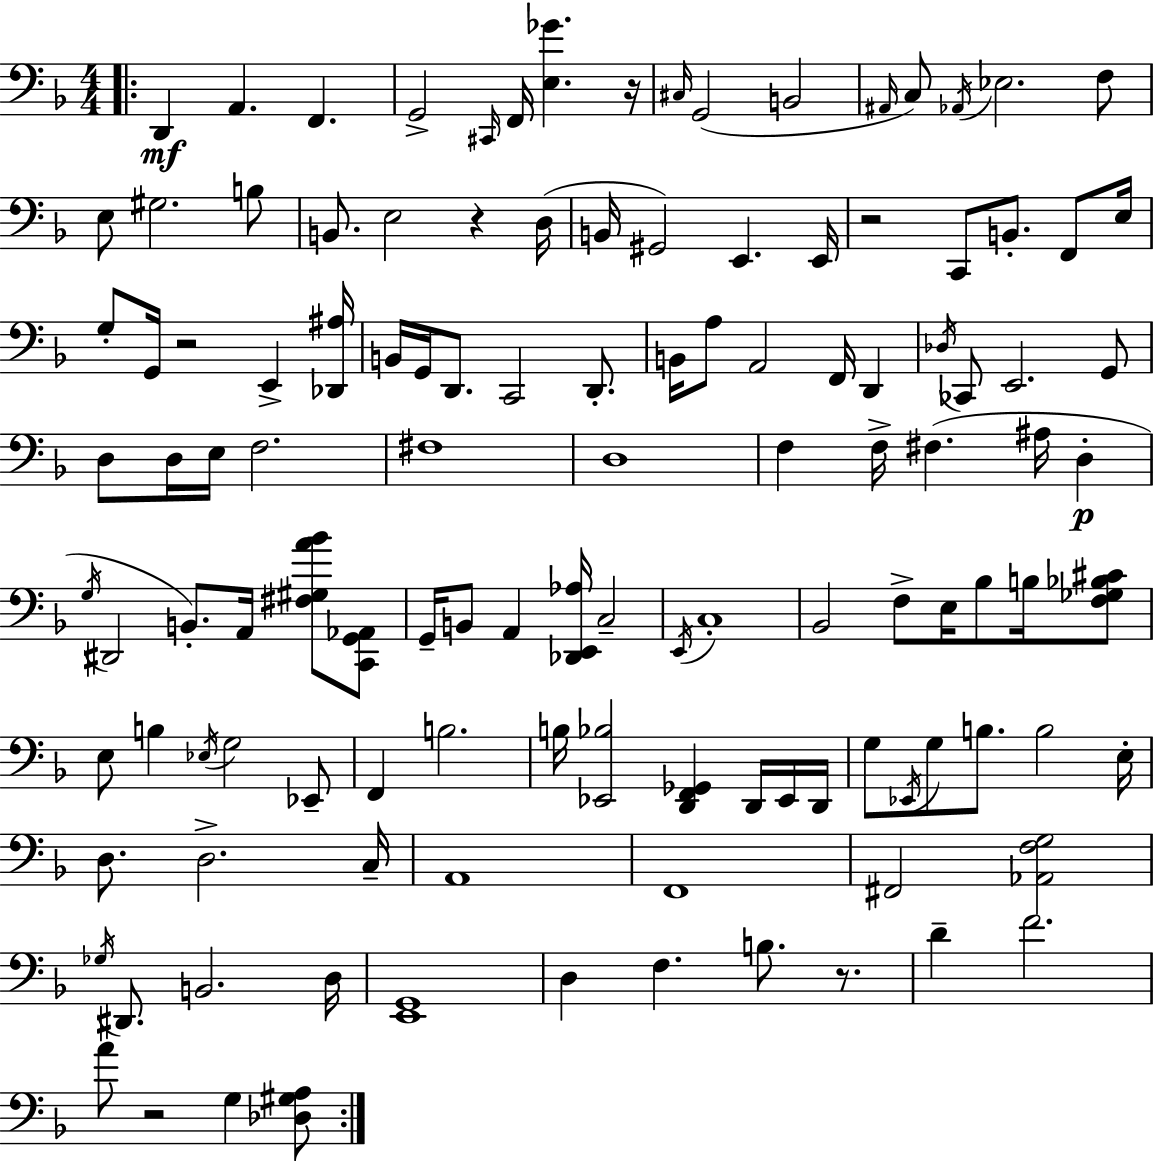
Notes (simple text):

D2/q A2/q. F2/q. G2/h {C#2/s} F2/s [E3,Gb4]/q. R/s {C#3/s} G2/h B2/h {A#2/s} C3/e {Ab2/s} Eb3/h. F3/e E3/e G#3/h. B3/e B2/e. E3/h R/q D3/s B2/s G#2/h E2/q. E2/s R/h C2/e B2/e. F2/e E3/s G3/e G2/s R/h E2/q [Db2,A#3]/s B2/s G2/s D2/e. C2/h D2/e. B2/s A3/e A2/h F2/s D2/q {Db3/s} Cb2/e E2/h. G2/e D3/e D3/s E3/s F3/h. F#3/w D3/w F3/q F3/s F#3/q. A#3/s D3/q {G3/s} D#2/h B2/e. A2/s [F#3,G#3,A4,Bb4]/e [C2,G2,Ab2]/e G2/s B2/e A2/q [Db2,E2,Ab3]/s C3/h {E2/s} C3/w Bb2/h F3/e E3/s Bb3/e B3/s [F3,Gb3,Bb3,C#4]/e E3/e B3/q {Eb3/s} G3/h Eb2/e F2/q B3/h. B3/s [Eb2,Bb3]/h [D2,F2,Gb2]/q D2/s Eb2/s D2/s G3/e {Eb2/s} G3/e B3/e. B3/h E3/s D3/e. D3/h. C3/s A2/w F2/w F#2/h [Ab2,F3,G3]/h {Gb3/s} D#2/e. B2/h. D3/s [E2,G2]/w D3/q F3/q. B3/e. R/e. D4/q F4/h. A4/e R/h G3/q [Db3,G#3,A3]/e